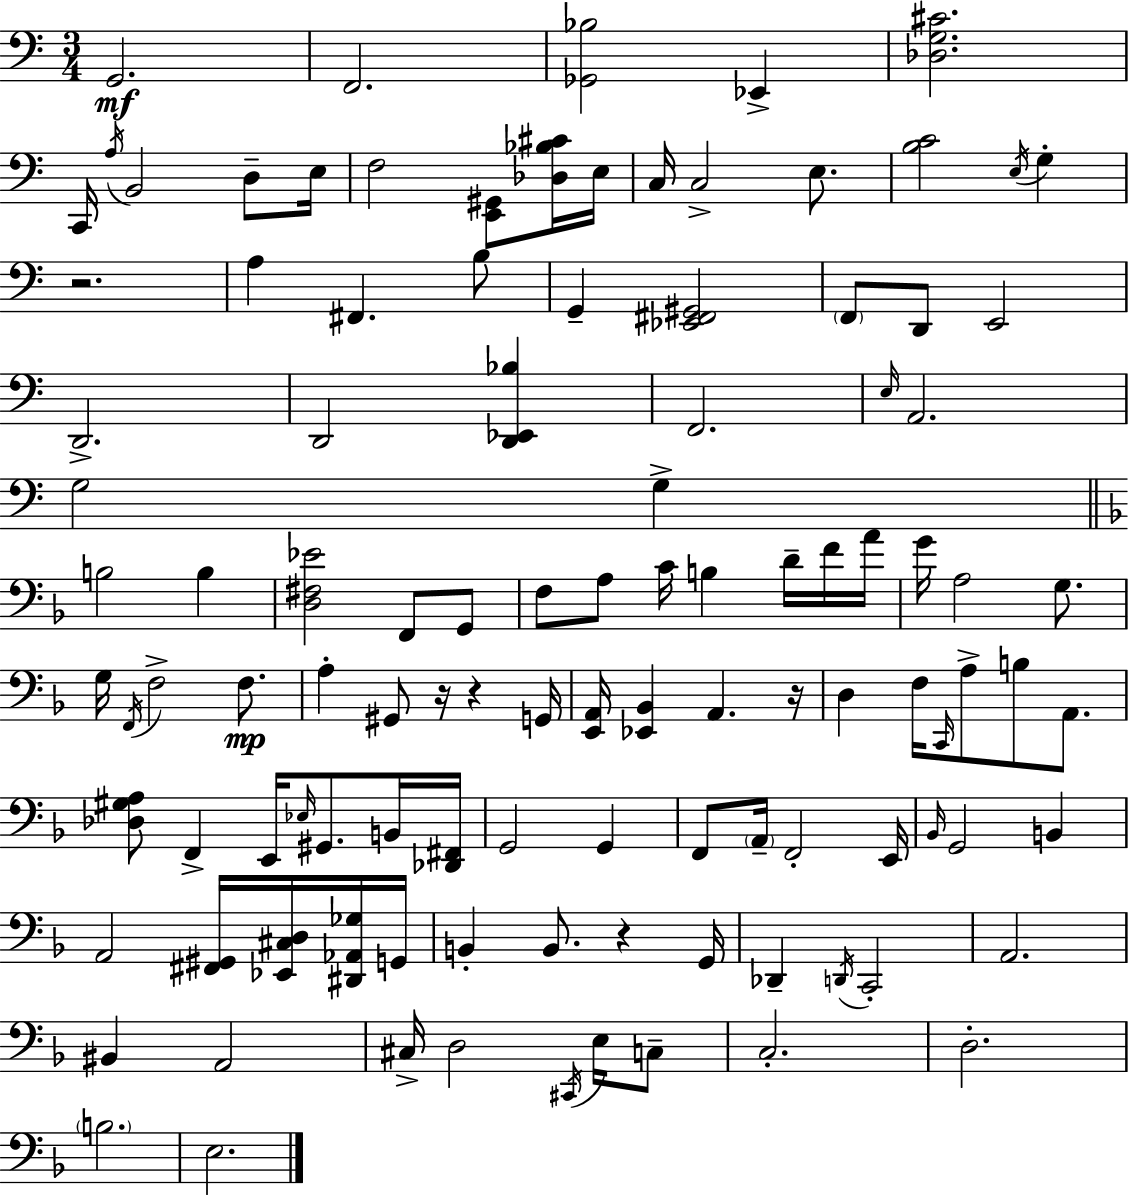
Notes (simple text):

G2/h. F2/h. [Gb2,Bb3]/h Eb2/q [Db3,G3,C#4]/h. C2/s {A3/s} B2/h D3/e E3/s F3/h [E2,G#2]/e [Db3,Bb3,C#4]/s E3/s C3/s C3/h E3/e. [B3,C4]/h {E3/s} G3/q R/h. A3/q F#2/q. B3/e G2/q [Eb2,F#2,G#2]/h F2/e D2/e E2/h D2/h. D2/h [D2,Eb2,Bb3]/q F2/h. {E3/s} A2/h. G3/h G3/q B3/h B3/q [D3,F#3,Eb4]/h F2/e G2/e F3/e A3/e C4/s B3/q D4/s F4/s A4/s G4/s A3/h G3/e. G3/s {F2/s} F3/h F3/e. A3/q G#2/e R/s R/q G2/s [E2,A2]/s [Eb2,Bb2]/q A2/q. R/s D3/q F3/s {C2/s} A3/e B3/e A2/e. [Db3,G#3,A3]/e F2/q E2/s {Eb3/s} G#2/e. B2/s [Db2,F#2]/s G2/h G2/q F2/e A2/s F2/h E2/s {Bb2/s} G2/h B2/q A2/h [F#2,G#2]/s [Eb2,C#3,D3]/s [D#2,Ab2,Gb3]/s G2/s B2/q B2/e. R/q G2/s Db2/q {D2/s} C2/h A2/h. B#2/q A2/h C#3/s D3/h {C#2/s} E3/s C3/e C3/h. D3/h. B3/h. E3/h.